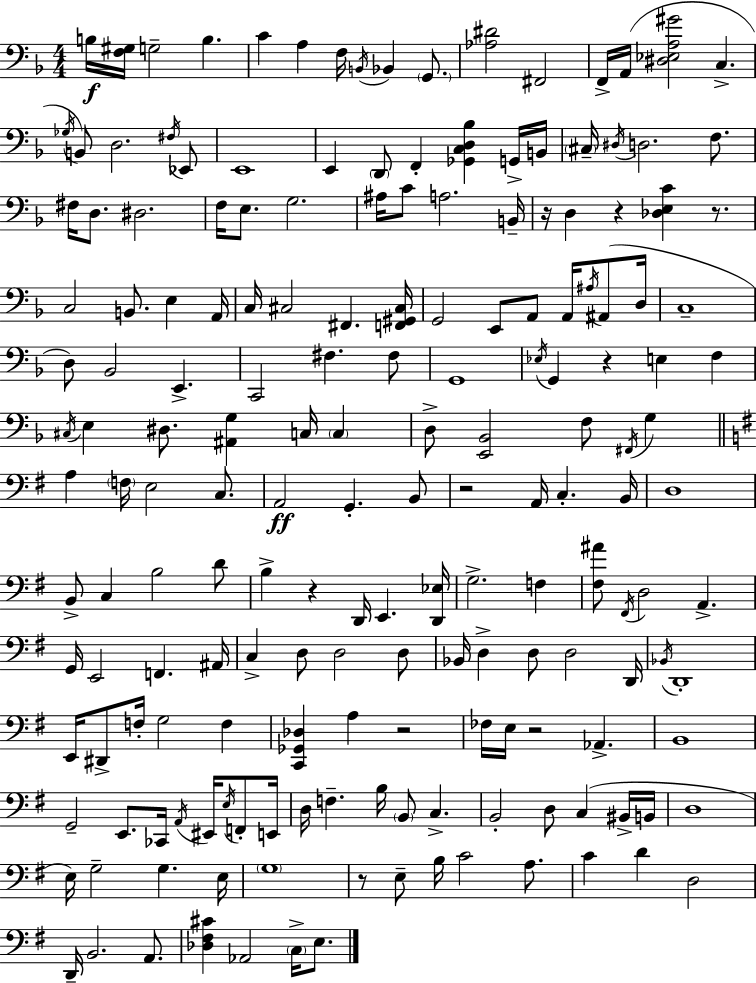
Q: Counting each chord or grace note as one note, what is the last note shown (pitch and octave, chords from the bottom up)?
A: E3